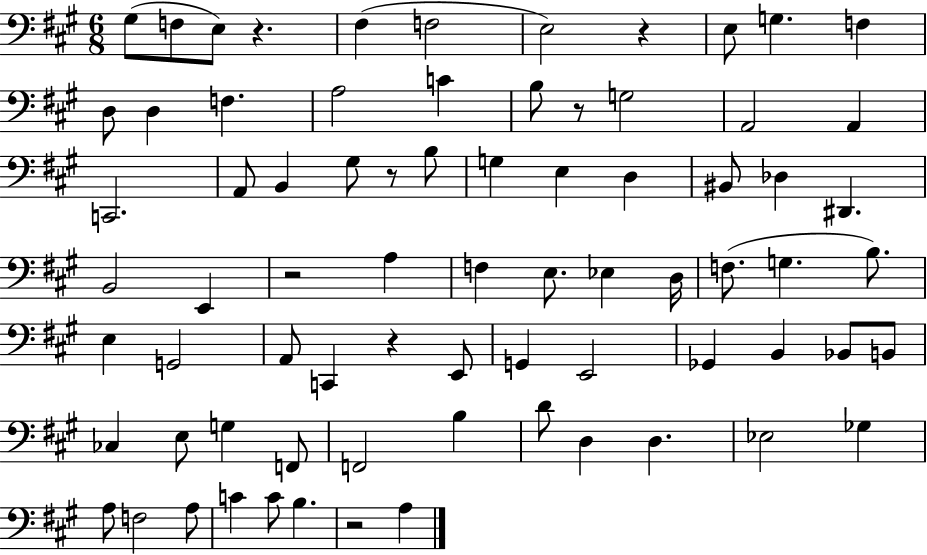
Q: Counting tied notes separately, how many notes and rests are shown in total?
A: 75